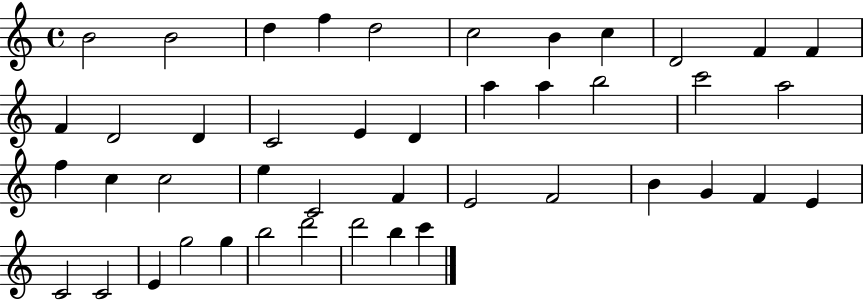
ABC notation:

X:1
T:
M:C
L:1/8
K:C
B4 B4 | d2 f2 d4 | c4 B2 c2 | D4 F2 F2 |
F2 D4 D2 | C4 E2 D2 | a2 a2 b4 | c'4 a4 |
f2 c2 c4 | e2 C4 F2 | E4 F4 | B2 G2 F2 E2 |
C4 C4 | E2 g4 g2 | b4 d'4 | d'4 b2 c'2 |]